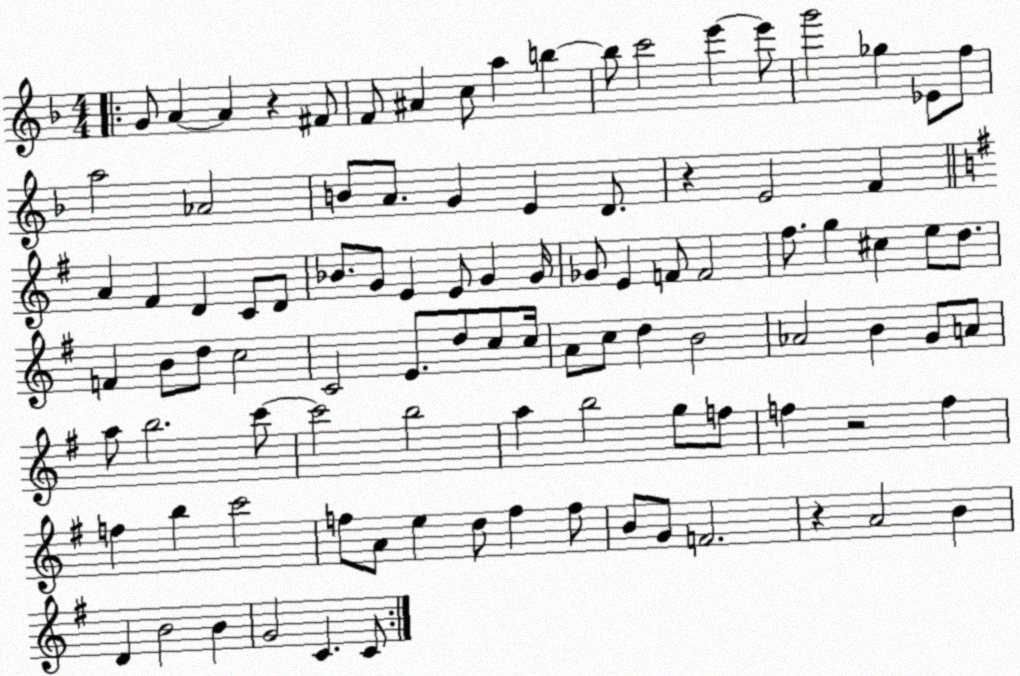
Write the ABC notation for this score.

X:1
T:
M:4/4
L:1/8
K:F
|: G A2- A2 z2 ^F | F ^A2 c =a2 =b2- | =b c'4 e'2- e' | g'4 _g2 _E f |
a4 _A4 | =B A3/2 G2 E2 D3/2 | z2 E4 F2 ||
K:G
A2 F2 D2 C D | _B3/2 G E2 E G2 G/2 | _G E2 =F =F4 | f3/2 g2 ^c2 e d3/2 |
=F2 B d c4 | C4 E3/2 d c c/2 | A c d2 B4 | _A4 B2 G =A |
a b6 c'- | c'4 b4 | a2 b4 g =f | =f2 z4 =f2 |
=f2 b2 c'4 | =f A e2 d =f2 =f | B G =F6 | z2 A4 B2 |
D2 B4 B2 | G4 C3 C :|